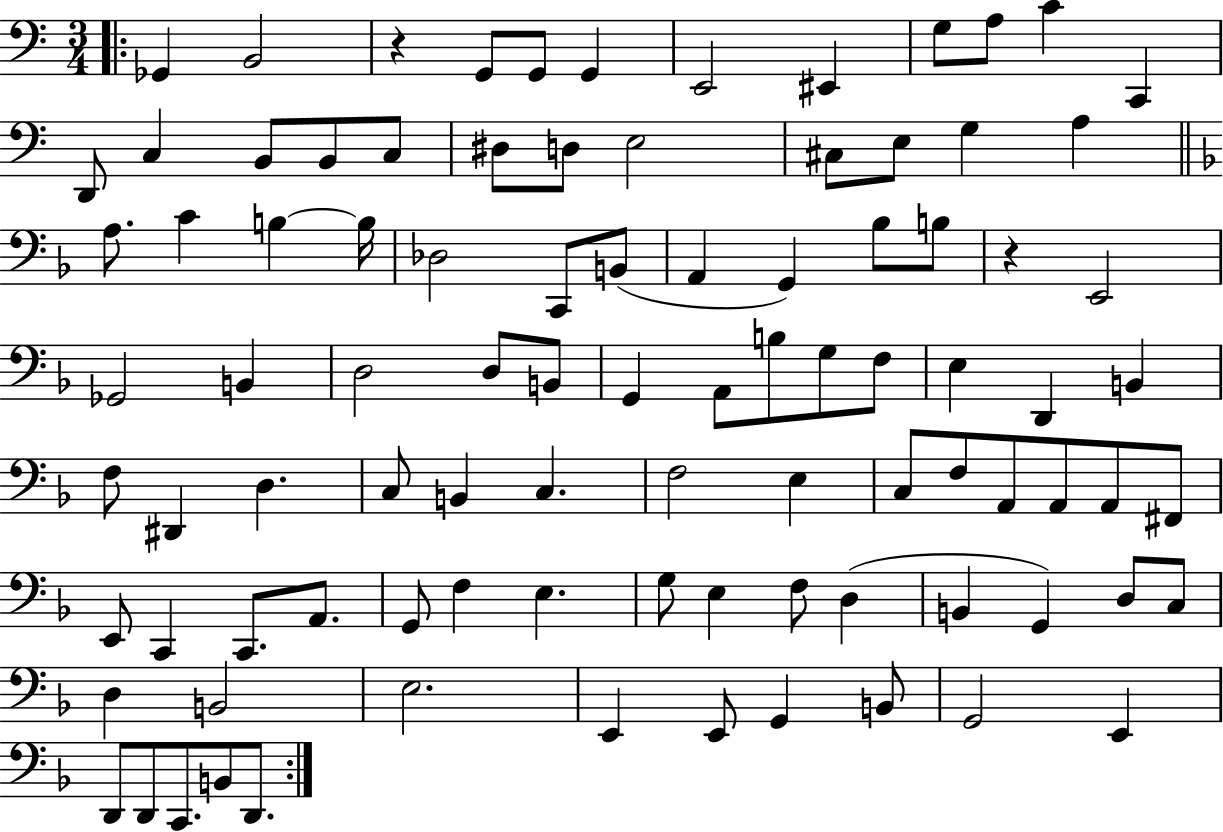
X:1
T:
M:3/4
L:1/8
K:C clef=bass
|: _G,,2 B,,4 | z2 G,, G,, G,,2 | E,,4 ^E,,2 | G, A, C2 C,,2 |
D,, C,2 B,, B,, C, | ^D, =D, E,4 | ^C, E, G,2 A,2 ||
K:Dm clef=bass
A,3/2 C2 =B,2- =B,/2 | _D,4 C,, (=B,, | A,,2 G,,2) B, =B, | z2 E,,4 |
_G,,4 =B,,2 | D,4 D, =B,, | G,,2 A,, =B, G, F, | E,2 D,,2 =B,,2 |
F, ^D,,2 =D,3 | C, =B,,2 C,3 | F,4 E,2 | C, F, A,, A,, A,, ^F,, |
E,, C,,2 C,,3/2 A,,3/2 | G,, F,2 E,3 | G, E,2 F, (D,2 | =B,,2 G,,2) D, C, |
D,2 =B,,4 | E,6 | E,,2 E,, G,,2 =B,, | G,,4 E,,2 |
D,, D,, C,,3/2 =B,, D,,3/2 :|